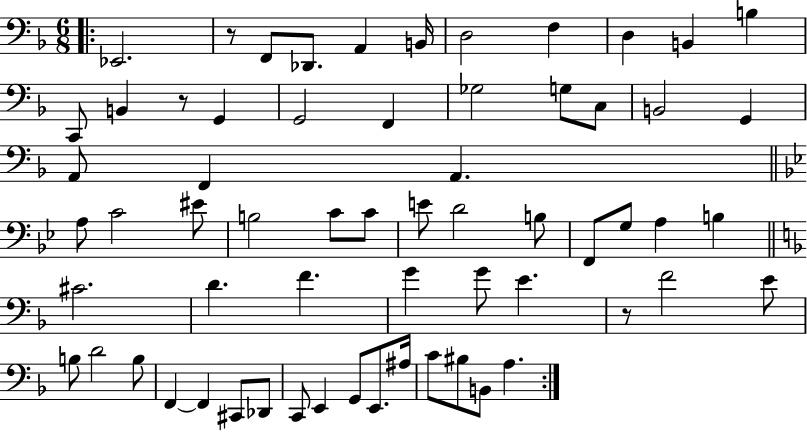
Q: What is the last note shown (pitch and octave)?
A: A3